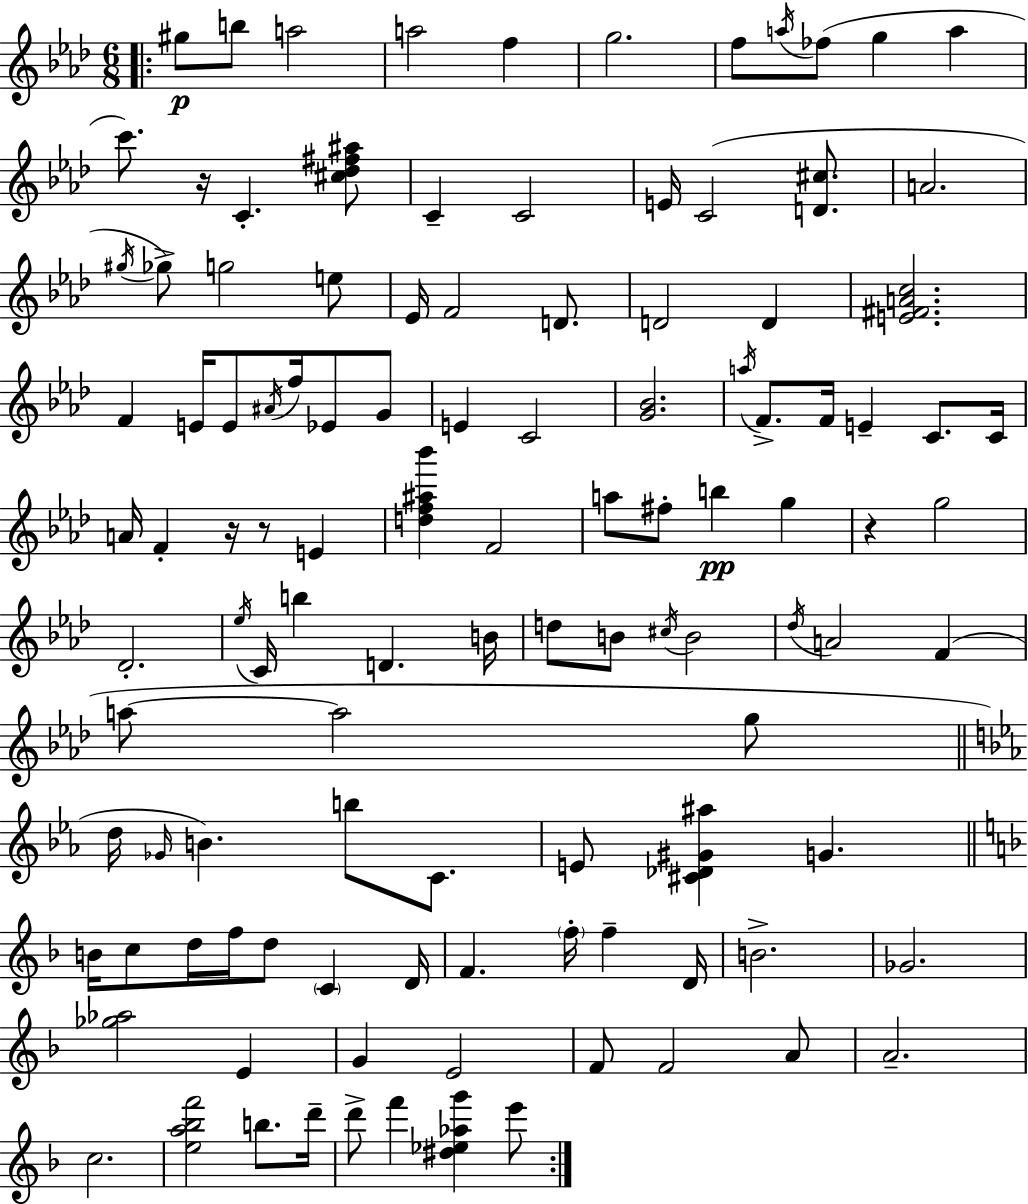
G#5/e B5/e A5/h A5/h F5/q G5/h. F5/e {A5/s} Fb5/e G5/q A5/q C6/e. R/s C4/q. [C#5,Db5,F#5,A#5]/e C4/q C4/h E4/s C4/h [D4,C#5]/e. A4/h. {G#5/s} Gb5/e G5/h E5/e Eb4/s F4/h D4/e. D4/h D4/q [E4,F#4,A4,C5]/h. F4/q E4/s E4/e {A#4/s} F5/s Eb4/e G4/e E4/q C4/h [G4,Bb4]/h. {A5/s} F4/e. F4/s E4/q C4/e. C4/s A4/s F4/q R/s R/e E4/q [D5,F5,A#5,Bb6]/q F4/h A5/e F#5/e B5/q G5/q R/q G5/h Db4/h. {Eb5/s} C4/s B5/q D4/q. B4/s D5/e B4/e {C#5/s} B4/h {Db5/s} A4/h F4/q A5/e A5/h G5/e D5/s {Gb4/s} B4/q. B5/e C4/e. E4/e [C#4,Db4,G#4,A#5]/q G4/q. B4/s C5/e D5/s F5/s D5/e C4/q D4/s F4/q. F5/s F5/q D4/s B4/h. Gb4/h. [Gb5,Ab5]/h E4/q G4/q E4/h F4/e F4/h A4/e A4/h. C5/h. [E5,A5,Bb5,F6]/h B5/e. D6/s D6/e F6/q [D#5,Eb5,Ab5,G6]/q E6/e